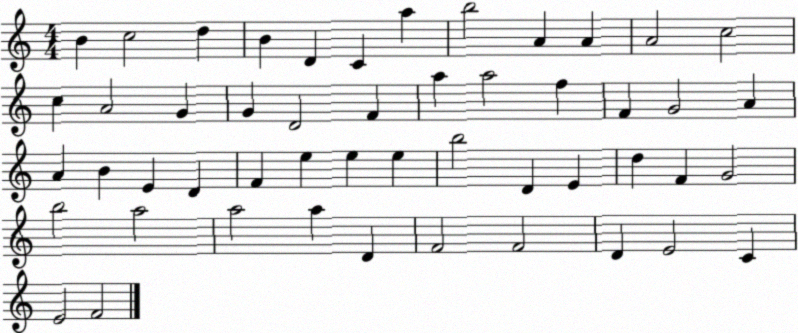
X:1
T:
M:4/4
L:1/8
K:C
B2 c4 d2 | B2 D2 C2 a2 | b4 A2 A2 | A4 c4 |
c2 A4 G2 | G2 D4 F2 | a2 a4 f2 | F2 G4 A2 |
A2 B2 E2 D2 | F2 e2 e2 e2 | b4 D2 E2 | d2 F2 G4 |
b4 a4 | a4 a2 D2 | F4 F4 | D2 E4 C2 |
E4 F4 |]